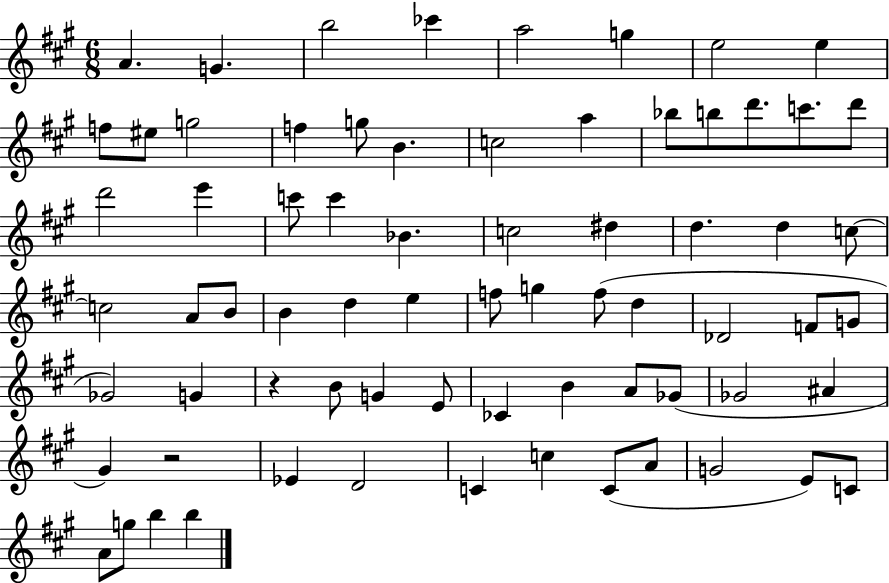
{
  \clef treble
  \numericTimeSignature
  \time 6/8
  \key a \major
  a'4. g'4. | b''2 ces'''4 | a''2 g''4 | e''2 e''4 | \break f''8 eis''8 g''2 | f''4 g''8 b'4. | c''2 a''4 | bes''8 b''8 d'''8. c'''8. d'''8 | \break d'''2 e'''4 | c'''8 c'''4 bes'4. | c''2 dis''4 | d''4. d''4 c''8~ | \break c''2 a'8 b'8 | b'4 d''4 e''4 | f''8 g''4 f''8( d''4 | des'2 f'8 g'8 | \break ges'2) g'4 | r4 b'8 g'4 e'8 | ces'4 b'4 a'8 ges'8( | ges'2 ais'4 | \break gis'4) r2 | ees'4 d'2 | c'4 c''4 c'8( a'8 | g'2 e'8) c'8 | \break a'8 g''8 b''4 b''4 | \bar "|."
}